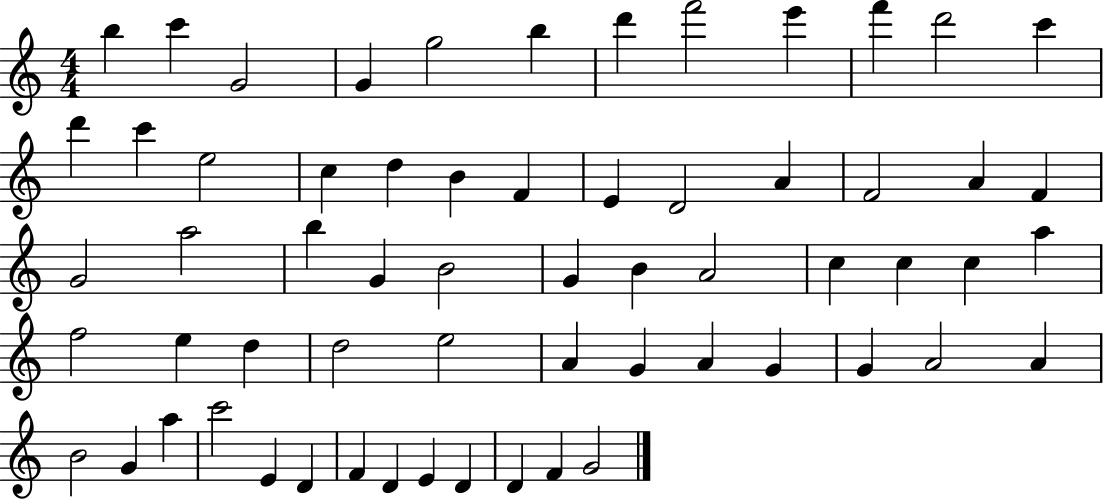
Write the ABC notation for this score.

X:1
T:
M:4/4
L:1/8
K:C
b2 c'2 G4 | G2 g4 b2 | d'2 f'4 e'2 | f'2 d'4 c'2 |
d'2 c'2 e4 | c2 d2 B2 F2 | E2 D4 A2 | F4 A2 F2 |
G4 a4 | b2 G2 B4 | G2 B2 A4 | c2 c2 c2 a2 |
f4 e2 d2 | d4 e4 | A2 G2 A2 G2 | G2 A4 A2 |
B4 G2 a2 | c'4 E2 D2 | F2 D2 E2 D2 | D2 F2 G4 |]